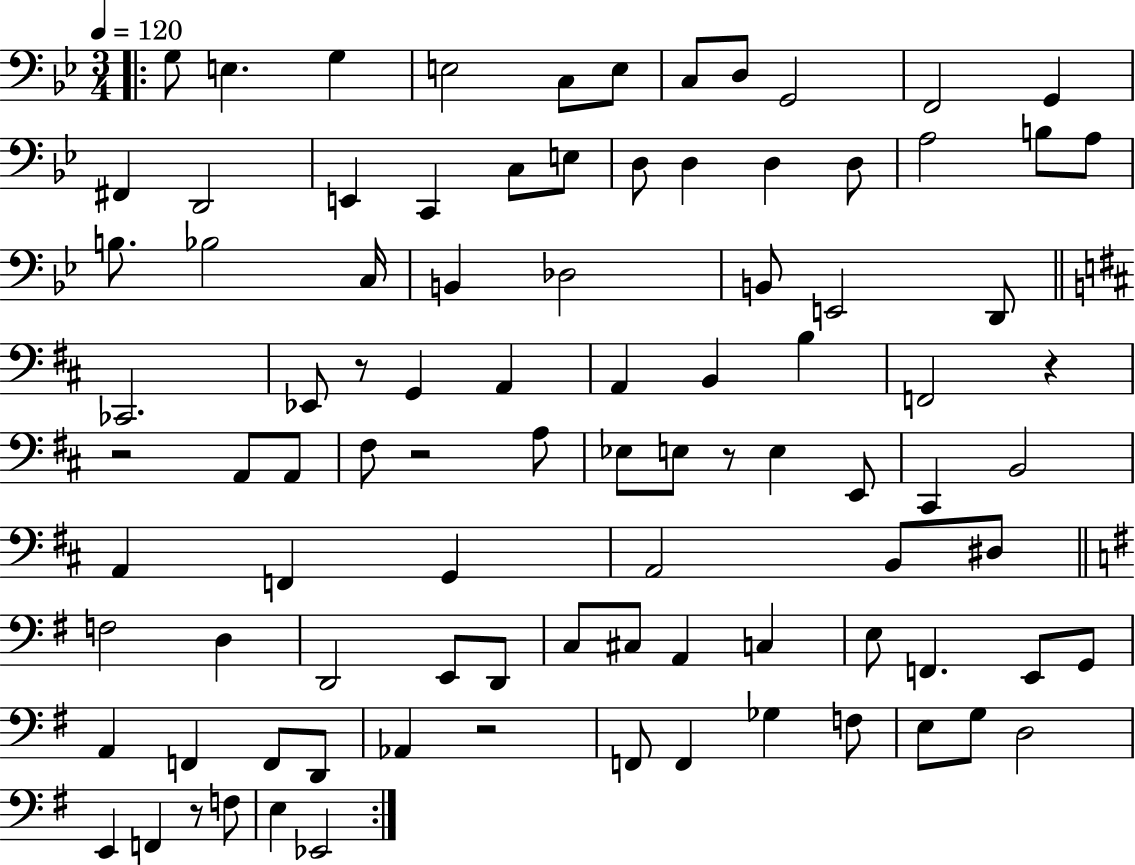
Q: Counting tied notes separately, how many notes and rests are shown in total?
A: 93